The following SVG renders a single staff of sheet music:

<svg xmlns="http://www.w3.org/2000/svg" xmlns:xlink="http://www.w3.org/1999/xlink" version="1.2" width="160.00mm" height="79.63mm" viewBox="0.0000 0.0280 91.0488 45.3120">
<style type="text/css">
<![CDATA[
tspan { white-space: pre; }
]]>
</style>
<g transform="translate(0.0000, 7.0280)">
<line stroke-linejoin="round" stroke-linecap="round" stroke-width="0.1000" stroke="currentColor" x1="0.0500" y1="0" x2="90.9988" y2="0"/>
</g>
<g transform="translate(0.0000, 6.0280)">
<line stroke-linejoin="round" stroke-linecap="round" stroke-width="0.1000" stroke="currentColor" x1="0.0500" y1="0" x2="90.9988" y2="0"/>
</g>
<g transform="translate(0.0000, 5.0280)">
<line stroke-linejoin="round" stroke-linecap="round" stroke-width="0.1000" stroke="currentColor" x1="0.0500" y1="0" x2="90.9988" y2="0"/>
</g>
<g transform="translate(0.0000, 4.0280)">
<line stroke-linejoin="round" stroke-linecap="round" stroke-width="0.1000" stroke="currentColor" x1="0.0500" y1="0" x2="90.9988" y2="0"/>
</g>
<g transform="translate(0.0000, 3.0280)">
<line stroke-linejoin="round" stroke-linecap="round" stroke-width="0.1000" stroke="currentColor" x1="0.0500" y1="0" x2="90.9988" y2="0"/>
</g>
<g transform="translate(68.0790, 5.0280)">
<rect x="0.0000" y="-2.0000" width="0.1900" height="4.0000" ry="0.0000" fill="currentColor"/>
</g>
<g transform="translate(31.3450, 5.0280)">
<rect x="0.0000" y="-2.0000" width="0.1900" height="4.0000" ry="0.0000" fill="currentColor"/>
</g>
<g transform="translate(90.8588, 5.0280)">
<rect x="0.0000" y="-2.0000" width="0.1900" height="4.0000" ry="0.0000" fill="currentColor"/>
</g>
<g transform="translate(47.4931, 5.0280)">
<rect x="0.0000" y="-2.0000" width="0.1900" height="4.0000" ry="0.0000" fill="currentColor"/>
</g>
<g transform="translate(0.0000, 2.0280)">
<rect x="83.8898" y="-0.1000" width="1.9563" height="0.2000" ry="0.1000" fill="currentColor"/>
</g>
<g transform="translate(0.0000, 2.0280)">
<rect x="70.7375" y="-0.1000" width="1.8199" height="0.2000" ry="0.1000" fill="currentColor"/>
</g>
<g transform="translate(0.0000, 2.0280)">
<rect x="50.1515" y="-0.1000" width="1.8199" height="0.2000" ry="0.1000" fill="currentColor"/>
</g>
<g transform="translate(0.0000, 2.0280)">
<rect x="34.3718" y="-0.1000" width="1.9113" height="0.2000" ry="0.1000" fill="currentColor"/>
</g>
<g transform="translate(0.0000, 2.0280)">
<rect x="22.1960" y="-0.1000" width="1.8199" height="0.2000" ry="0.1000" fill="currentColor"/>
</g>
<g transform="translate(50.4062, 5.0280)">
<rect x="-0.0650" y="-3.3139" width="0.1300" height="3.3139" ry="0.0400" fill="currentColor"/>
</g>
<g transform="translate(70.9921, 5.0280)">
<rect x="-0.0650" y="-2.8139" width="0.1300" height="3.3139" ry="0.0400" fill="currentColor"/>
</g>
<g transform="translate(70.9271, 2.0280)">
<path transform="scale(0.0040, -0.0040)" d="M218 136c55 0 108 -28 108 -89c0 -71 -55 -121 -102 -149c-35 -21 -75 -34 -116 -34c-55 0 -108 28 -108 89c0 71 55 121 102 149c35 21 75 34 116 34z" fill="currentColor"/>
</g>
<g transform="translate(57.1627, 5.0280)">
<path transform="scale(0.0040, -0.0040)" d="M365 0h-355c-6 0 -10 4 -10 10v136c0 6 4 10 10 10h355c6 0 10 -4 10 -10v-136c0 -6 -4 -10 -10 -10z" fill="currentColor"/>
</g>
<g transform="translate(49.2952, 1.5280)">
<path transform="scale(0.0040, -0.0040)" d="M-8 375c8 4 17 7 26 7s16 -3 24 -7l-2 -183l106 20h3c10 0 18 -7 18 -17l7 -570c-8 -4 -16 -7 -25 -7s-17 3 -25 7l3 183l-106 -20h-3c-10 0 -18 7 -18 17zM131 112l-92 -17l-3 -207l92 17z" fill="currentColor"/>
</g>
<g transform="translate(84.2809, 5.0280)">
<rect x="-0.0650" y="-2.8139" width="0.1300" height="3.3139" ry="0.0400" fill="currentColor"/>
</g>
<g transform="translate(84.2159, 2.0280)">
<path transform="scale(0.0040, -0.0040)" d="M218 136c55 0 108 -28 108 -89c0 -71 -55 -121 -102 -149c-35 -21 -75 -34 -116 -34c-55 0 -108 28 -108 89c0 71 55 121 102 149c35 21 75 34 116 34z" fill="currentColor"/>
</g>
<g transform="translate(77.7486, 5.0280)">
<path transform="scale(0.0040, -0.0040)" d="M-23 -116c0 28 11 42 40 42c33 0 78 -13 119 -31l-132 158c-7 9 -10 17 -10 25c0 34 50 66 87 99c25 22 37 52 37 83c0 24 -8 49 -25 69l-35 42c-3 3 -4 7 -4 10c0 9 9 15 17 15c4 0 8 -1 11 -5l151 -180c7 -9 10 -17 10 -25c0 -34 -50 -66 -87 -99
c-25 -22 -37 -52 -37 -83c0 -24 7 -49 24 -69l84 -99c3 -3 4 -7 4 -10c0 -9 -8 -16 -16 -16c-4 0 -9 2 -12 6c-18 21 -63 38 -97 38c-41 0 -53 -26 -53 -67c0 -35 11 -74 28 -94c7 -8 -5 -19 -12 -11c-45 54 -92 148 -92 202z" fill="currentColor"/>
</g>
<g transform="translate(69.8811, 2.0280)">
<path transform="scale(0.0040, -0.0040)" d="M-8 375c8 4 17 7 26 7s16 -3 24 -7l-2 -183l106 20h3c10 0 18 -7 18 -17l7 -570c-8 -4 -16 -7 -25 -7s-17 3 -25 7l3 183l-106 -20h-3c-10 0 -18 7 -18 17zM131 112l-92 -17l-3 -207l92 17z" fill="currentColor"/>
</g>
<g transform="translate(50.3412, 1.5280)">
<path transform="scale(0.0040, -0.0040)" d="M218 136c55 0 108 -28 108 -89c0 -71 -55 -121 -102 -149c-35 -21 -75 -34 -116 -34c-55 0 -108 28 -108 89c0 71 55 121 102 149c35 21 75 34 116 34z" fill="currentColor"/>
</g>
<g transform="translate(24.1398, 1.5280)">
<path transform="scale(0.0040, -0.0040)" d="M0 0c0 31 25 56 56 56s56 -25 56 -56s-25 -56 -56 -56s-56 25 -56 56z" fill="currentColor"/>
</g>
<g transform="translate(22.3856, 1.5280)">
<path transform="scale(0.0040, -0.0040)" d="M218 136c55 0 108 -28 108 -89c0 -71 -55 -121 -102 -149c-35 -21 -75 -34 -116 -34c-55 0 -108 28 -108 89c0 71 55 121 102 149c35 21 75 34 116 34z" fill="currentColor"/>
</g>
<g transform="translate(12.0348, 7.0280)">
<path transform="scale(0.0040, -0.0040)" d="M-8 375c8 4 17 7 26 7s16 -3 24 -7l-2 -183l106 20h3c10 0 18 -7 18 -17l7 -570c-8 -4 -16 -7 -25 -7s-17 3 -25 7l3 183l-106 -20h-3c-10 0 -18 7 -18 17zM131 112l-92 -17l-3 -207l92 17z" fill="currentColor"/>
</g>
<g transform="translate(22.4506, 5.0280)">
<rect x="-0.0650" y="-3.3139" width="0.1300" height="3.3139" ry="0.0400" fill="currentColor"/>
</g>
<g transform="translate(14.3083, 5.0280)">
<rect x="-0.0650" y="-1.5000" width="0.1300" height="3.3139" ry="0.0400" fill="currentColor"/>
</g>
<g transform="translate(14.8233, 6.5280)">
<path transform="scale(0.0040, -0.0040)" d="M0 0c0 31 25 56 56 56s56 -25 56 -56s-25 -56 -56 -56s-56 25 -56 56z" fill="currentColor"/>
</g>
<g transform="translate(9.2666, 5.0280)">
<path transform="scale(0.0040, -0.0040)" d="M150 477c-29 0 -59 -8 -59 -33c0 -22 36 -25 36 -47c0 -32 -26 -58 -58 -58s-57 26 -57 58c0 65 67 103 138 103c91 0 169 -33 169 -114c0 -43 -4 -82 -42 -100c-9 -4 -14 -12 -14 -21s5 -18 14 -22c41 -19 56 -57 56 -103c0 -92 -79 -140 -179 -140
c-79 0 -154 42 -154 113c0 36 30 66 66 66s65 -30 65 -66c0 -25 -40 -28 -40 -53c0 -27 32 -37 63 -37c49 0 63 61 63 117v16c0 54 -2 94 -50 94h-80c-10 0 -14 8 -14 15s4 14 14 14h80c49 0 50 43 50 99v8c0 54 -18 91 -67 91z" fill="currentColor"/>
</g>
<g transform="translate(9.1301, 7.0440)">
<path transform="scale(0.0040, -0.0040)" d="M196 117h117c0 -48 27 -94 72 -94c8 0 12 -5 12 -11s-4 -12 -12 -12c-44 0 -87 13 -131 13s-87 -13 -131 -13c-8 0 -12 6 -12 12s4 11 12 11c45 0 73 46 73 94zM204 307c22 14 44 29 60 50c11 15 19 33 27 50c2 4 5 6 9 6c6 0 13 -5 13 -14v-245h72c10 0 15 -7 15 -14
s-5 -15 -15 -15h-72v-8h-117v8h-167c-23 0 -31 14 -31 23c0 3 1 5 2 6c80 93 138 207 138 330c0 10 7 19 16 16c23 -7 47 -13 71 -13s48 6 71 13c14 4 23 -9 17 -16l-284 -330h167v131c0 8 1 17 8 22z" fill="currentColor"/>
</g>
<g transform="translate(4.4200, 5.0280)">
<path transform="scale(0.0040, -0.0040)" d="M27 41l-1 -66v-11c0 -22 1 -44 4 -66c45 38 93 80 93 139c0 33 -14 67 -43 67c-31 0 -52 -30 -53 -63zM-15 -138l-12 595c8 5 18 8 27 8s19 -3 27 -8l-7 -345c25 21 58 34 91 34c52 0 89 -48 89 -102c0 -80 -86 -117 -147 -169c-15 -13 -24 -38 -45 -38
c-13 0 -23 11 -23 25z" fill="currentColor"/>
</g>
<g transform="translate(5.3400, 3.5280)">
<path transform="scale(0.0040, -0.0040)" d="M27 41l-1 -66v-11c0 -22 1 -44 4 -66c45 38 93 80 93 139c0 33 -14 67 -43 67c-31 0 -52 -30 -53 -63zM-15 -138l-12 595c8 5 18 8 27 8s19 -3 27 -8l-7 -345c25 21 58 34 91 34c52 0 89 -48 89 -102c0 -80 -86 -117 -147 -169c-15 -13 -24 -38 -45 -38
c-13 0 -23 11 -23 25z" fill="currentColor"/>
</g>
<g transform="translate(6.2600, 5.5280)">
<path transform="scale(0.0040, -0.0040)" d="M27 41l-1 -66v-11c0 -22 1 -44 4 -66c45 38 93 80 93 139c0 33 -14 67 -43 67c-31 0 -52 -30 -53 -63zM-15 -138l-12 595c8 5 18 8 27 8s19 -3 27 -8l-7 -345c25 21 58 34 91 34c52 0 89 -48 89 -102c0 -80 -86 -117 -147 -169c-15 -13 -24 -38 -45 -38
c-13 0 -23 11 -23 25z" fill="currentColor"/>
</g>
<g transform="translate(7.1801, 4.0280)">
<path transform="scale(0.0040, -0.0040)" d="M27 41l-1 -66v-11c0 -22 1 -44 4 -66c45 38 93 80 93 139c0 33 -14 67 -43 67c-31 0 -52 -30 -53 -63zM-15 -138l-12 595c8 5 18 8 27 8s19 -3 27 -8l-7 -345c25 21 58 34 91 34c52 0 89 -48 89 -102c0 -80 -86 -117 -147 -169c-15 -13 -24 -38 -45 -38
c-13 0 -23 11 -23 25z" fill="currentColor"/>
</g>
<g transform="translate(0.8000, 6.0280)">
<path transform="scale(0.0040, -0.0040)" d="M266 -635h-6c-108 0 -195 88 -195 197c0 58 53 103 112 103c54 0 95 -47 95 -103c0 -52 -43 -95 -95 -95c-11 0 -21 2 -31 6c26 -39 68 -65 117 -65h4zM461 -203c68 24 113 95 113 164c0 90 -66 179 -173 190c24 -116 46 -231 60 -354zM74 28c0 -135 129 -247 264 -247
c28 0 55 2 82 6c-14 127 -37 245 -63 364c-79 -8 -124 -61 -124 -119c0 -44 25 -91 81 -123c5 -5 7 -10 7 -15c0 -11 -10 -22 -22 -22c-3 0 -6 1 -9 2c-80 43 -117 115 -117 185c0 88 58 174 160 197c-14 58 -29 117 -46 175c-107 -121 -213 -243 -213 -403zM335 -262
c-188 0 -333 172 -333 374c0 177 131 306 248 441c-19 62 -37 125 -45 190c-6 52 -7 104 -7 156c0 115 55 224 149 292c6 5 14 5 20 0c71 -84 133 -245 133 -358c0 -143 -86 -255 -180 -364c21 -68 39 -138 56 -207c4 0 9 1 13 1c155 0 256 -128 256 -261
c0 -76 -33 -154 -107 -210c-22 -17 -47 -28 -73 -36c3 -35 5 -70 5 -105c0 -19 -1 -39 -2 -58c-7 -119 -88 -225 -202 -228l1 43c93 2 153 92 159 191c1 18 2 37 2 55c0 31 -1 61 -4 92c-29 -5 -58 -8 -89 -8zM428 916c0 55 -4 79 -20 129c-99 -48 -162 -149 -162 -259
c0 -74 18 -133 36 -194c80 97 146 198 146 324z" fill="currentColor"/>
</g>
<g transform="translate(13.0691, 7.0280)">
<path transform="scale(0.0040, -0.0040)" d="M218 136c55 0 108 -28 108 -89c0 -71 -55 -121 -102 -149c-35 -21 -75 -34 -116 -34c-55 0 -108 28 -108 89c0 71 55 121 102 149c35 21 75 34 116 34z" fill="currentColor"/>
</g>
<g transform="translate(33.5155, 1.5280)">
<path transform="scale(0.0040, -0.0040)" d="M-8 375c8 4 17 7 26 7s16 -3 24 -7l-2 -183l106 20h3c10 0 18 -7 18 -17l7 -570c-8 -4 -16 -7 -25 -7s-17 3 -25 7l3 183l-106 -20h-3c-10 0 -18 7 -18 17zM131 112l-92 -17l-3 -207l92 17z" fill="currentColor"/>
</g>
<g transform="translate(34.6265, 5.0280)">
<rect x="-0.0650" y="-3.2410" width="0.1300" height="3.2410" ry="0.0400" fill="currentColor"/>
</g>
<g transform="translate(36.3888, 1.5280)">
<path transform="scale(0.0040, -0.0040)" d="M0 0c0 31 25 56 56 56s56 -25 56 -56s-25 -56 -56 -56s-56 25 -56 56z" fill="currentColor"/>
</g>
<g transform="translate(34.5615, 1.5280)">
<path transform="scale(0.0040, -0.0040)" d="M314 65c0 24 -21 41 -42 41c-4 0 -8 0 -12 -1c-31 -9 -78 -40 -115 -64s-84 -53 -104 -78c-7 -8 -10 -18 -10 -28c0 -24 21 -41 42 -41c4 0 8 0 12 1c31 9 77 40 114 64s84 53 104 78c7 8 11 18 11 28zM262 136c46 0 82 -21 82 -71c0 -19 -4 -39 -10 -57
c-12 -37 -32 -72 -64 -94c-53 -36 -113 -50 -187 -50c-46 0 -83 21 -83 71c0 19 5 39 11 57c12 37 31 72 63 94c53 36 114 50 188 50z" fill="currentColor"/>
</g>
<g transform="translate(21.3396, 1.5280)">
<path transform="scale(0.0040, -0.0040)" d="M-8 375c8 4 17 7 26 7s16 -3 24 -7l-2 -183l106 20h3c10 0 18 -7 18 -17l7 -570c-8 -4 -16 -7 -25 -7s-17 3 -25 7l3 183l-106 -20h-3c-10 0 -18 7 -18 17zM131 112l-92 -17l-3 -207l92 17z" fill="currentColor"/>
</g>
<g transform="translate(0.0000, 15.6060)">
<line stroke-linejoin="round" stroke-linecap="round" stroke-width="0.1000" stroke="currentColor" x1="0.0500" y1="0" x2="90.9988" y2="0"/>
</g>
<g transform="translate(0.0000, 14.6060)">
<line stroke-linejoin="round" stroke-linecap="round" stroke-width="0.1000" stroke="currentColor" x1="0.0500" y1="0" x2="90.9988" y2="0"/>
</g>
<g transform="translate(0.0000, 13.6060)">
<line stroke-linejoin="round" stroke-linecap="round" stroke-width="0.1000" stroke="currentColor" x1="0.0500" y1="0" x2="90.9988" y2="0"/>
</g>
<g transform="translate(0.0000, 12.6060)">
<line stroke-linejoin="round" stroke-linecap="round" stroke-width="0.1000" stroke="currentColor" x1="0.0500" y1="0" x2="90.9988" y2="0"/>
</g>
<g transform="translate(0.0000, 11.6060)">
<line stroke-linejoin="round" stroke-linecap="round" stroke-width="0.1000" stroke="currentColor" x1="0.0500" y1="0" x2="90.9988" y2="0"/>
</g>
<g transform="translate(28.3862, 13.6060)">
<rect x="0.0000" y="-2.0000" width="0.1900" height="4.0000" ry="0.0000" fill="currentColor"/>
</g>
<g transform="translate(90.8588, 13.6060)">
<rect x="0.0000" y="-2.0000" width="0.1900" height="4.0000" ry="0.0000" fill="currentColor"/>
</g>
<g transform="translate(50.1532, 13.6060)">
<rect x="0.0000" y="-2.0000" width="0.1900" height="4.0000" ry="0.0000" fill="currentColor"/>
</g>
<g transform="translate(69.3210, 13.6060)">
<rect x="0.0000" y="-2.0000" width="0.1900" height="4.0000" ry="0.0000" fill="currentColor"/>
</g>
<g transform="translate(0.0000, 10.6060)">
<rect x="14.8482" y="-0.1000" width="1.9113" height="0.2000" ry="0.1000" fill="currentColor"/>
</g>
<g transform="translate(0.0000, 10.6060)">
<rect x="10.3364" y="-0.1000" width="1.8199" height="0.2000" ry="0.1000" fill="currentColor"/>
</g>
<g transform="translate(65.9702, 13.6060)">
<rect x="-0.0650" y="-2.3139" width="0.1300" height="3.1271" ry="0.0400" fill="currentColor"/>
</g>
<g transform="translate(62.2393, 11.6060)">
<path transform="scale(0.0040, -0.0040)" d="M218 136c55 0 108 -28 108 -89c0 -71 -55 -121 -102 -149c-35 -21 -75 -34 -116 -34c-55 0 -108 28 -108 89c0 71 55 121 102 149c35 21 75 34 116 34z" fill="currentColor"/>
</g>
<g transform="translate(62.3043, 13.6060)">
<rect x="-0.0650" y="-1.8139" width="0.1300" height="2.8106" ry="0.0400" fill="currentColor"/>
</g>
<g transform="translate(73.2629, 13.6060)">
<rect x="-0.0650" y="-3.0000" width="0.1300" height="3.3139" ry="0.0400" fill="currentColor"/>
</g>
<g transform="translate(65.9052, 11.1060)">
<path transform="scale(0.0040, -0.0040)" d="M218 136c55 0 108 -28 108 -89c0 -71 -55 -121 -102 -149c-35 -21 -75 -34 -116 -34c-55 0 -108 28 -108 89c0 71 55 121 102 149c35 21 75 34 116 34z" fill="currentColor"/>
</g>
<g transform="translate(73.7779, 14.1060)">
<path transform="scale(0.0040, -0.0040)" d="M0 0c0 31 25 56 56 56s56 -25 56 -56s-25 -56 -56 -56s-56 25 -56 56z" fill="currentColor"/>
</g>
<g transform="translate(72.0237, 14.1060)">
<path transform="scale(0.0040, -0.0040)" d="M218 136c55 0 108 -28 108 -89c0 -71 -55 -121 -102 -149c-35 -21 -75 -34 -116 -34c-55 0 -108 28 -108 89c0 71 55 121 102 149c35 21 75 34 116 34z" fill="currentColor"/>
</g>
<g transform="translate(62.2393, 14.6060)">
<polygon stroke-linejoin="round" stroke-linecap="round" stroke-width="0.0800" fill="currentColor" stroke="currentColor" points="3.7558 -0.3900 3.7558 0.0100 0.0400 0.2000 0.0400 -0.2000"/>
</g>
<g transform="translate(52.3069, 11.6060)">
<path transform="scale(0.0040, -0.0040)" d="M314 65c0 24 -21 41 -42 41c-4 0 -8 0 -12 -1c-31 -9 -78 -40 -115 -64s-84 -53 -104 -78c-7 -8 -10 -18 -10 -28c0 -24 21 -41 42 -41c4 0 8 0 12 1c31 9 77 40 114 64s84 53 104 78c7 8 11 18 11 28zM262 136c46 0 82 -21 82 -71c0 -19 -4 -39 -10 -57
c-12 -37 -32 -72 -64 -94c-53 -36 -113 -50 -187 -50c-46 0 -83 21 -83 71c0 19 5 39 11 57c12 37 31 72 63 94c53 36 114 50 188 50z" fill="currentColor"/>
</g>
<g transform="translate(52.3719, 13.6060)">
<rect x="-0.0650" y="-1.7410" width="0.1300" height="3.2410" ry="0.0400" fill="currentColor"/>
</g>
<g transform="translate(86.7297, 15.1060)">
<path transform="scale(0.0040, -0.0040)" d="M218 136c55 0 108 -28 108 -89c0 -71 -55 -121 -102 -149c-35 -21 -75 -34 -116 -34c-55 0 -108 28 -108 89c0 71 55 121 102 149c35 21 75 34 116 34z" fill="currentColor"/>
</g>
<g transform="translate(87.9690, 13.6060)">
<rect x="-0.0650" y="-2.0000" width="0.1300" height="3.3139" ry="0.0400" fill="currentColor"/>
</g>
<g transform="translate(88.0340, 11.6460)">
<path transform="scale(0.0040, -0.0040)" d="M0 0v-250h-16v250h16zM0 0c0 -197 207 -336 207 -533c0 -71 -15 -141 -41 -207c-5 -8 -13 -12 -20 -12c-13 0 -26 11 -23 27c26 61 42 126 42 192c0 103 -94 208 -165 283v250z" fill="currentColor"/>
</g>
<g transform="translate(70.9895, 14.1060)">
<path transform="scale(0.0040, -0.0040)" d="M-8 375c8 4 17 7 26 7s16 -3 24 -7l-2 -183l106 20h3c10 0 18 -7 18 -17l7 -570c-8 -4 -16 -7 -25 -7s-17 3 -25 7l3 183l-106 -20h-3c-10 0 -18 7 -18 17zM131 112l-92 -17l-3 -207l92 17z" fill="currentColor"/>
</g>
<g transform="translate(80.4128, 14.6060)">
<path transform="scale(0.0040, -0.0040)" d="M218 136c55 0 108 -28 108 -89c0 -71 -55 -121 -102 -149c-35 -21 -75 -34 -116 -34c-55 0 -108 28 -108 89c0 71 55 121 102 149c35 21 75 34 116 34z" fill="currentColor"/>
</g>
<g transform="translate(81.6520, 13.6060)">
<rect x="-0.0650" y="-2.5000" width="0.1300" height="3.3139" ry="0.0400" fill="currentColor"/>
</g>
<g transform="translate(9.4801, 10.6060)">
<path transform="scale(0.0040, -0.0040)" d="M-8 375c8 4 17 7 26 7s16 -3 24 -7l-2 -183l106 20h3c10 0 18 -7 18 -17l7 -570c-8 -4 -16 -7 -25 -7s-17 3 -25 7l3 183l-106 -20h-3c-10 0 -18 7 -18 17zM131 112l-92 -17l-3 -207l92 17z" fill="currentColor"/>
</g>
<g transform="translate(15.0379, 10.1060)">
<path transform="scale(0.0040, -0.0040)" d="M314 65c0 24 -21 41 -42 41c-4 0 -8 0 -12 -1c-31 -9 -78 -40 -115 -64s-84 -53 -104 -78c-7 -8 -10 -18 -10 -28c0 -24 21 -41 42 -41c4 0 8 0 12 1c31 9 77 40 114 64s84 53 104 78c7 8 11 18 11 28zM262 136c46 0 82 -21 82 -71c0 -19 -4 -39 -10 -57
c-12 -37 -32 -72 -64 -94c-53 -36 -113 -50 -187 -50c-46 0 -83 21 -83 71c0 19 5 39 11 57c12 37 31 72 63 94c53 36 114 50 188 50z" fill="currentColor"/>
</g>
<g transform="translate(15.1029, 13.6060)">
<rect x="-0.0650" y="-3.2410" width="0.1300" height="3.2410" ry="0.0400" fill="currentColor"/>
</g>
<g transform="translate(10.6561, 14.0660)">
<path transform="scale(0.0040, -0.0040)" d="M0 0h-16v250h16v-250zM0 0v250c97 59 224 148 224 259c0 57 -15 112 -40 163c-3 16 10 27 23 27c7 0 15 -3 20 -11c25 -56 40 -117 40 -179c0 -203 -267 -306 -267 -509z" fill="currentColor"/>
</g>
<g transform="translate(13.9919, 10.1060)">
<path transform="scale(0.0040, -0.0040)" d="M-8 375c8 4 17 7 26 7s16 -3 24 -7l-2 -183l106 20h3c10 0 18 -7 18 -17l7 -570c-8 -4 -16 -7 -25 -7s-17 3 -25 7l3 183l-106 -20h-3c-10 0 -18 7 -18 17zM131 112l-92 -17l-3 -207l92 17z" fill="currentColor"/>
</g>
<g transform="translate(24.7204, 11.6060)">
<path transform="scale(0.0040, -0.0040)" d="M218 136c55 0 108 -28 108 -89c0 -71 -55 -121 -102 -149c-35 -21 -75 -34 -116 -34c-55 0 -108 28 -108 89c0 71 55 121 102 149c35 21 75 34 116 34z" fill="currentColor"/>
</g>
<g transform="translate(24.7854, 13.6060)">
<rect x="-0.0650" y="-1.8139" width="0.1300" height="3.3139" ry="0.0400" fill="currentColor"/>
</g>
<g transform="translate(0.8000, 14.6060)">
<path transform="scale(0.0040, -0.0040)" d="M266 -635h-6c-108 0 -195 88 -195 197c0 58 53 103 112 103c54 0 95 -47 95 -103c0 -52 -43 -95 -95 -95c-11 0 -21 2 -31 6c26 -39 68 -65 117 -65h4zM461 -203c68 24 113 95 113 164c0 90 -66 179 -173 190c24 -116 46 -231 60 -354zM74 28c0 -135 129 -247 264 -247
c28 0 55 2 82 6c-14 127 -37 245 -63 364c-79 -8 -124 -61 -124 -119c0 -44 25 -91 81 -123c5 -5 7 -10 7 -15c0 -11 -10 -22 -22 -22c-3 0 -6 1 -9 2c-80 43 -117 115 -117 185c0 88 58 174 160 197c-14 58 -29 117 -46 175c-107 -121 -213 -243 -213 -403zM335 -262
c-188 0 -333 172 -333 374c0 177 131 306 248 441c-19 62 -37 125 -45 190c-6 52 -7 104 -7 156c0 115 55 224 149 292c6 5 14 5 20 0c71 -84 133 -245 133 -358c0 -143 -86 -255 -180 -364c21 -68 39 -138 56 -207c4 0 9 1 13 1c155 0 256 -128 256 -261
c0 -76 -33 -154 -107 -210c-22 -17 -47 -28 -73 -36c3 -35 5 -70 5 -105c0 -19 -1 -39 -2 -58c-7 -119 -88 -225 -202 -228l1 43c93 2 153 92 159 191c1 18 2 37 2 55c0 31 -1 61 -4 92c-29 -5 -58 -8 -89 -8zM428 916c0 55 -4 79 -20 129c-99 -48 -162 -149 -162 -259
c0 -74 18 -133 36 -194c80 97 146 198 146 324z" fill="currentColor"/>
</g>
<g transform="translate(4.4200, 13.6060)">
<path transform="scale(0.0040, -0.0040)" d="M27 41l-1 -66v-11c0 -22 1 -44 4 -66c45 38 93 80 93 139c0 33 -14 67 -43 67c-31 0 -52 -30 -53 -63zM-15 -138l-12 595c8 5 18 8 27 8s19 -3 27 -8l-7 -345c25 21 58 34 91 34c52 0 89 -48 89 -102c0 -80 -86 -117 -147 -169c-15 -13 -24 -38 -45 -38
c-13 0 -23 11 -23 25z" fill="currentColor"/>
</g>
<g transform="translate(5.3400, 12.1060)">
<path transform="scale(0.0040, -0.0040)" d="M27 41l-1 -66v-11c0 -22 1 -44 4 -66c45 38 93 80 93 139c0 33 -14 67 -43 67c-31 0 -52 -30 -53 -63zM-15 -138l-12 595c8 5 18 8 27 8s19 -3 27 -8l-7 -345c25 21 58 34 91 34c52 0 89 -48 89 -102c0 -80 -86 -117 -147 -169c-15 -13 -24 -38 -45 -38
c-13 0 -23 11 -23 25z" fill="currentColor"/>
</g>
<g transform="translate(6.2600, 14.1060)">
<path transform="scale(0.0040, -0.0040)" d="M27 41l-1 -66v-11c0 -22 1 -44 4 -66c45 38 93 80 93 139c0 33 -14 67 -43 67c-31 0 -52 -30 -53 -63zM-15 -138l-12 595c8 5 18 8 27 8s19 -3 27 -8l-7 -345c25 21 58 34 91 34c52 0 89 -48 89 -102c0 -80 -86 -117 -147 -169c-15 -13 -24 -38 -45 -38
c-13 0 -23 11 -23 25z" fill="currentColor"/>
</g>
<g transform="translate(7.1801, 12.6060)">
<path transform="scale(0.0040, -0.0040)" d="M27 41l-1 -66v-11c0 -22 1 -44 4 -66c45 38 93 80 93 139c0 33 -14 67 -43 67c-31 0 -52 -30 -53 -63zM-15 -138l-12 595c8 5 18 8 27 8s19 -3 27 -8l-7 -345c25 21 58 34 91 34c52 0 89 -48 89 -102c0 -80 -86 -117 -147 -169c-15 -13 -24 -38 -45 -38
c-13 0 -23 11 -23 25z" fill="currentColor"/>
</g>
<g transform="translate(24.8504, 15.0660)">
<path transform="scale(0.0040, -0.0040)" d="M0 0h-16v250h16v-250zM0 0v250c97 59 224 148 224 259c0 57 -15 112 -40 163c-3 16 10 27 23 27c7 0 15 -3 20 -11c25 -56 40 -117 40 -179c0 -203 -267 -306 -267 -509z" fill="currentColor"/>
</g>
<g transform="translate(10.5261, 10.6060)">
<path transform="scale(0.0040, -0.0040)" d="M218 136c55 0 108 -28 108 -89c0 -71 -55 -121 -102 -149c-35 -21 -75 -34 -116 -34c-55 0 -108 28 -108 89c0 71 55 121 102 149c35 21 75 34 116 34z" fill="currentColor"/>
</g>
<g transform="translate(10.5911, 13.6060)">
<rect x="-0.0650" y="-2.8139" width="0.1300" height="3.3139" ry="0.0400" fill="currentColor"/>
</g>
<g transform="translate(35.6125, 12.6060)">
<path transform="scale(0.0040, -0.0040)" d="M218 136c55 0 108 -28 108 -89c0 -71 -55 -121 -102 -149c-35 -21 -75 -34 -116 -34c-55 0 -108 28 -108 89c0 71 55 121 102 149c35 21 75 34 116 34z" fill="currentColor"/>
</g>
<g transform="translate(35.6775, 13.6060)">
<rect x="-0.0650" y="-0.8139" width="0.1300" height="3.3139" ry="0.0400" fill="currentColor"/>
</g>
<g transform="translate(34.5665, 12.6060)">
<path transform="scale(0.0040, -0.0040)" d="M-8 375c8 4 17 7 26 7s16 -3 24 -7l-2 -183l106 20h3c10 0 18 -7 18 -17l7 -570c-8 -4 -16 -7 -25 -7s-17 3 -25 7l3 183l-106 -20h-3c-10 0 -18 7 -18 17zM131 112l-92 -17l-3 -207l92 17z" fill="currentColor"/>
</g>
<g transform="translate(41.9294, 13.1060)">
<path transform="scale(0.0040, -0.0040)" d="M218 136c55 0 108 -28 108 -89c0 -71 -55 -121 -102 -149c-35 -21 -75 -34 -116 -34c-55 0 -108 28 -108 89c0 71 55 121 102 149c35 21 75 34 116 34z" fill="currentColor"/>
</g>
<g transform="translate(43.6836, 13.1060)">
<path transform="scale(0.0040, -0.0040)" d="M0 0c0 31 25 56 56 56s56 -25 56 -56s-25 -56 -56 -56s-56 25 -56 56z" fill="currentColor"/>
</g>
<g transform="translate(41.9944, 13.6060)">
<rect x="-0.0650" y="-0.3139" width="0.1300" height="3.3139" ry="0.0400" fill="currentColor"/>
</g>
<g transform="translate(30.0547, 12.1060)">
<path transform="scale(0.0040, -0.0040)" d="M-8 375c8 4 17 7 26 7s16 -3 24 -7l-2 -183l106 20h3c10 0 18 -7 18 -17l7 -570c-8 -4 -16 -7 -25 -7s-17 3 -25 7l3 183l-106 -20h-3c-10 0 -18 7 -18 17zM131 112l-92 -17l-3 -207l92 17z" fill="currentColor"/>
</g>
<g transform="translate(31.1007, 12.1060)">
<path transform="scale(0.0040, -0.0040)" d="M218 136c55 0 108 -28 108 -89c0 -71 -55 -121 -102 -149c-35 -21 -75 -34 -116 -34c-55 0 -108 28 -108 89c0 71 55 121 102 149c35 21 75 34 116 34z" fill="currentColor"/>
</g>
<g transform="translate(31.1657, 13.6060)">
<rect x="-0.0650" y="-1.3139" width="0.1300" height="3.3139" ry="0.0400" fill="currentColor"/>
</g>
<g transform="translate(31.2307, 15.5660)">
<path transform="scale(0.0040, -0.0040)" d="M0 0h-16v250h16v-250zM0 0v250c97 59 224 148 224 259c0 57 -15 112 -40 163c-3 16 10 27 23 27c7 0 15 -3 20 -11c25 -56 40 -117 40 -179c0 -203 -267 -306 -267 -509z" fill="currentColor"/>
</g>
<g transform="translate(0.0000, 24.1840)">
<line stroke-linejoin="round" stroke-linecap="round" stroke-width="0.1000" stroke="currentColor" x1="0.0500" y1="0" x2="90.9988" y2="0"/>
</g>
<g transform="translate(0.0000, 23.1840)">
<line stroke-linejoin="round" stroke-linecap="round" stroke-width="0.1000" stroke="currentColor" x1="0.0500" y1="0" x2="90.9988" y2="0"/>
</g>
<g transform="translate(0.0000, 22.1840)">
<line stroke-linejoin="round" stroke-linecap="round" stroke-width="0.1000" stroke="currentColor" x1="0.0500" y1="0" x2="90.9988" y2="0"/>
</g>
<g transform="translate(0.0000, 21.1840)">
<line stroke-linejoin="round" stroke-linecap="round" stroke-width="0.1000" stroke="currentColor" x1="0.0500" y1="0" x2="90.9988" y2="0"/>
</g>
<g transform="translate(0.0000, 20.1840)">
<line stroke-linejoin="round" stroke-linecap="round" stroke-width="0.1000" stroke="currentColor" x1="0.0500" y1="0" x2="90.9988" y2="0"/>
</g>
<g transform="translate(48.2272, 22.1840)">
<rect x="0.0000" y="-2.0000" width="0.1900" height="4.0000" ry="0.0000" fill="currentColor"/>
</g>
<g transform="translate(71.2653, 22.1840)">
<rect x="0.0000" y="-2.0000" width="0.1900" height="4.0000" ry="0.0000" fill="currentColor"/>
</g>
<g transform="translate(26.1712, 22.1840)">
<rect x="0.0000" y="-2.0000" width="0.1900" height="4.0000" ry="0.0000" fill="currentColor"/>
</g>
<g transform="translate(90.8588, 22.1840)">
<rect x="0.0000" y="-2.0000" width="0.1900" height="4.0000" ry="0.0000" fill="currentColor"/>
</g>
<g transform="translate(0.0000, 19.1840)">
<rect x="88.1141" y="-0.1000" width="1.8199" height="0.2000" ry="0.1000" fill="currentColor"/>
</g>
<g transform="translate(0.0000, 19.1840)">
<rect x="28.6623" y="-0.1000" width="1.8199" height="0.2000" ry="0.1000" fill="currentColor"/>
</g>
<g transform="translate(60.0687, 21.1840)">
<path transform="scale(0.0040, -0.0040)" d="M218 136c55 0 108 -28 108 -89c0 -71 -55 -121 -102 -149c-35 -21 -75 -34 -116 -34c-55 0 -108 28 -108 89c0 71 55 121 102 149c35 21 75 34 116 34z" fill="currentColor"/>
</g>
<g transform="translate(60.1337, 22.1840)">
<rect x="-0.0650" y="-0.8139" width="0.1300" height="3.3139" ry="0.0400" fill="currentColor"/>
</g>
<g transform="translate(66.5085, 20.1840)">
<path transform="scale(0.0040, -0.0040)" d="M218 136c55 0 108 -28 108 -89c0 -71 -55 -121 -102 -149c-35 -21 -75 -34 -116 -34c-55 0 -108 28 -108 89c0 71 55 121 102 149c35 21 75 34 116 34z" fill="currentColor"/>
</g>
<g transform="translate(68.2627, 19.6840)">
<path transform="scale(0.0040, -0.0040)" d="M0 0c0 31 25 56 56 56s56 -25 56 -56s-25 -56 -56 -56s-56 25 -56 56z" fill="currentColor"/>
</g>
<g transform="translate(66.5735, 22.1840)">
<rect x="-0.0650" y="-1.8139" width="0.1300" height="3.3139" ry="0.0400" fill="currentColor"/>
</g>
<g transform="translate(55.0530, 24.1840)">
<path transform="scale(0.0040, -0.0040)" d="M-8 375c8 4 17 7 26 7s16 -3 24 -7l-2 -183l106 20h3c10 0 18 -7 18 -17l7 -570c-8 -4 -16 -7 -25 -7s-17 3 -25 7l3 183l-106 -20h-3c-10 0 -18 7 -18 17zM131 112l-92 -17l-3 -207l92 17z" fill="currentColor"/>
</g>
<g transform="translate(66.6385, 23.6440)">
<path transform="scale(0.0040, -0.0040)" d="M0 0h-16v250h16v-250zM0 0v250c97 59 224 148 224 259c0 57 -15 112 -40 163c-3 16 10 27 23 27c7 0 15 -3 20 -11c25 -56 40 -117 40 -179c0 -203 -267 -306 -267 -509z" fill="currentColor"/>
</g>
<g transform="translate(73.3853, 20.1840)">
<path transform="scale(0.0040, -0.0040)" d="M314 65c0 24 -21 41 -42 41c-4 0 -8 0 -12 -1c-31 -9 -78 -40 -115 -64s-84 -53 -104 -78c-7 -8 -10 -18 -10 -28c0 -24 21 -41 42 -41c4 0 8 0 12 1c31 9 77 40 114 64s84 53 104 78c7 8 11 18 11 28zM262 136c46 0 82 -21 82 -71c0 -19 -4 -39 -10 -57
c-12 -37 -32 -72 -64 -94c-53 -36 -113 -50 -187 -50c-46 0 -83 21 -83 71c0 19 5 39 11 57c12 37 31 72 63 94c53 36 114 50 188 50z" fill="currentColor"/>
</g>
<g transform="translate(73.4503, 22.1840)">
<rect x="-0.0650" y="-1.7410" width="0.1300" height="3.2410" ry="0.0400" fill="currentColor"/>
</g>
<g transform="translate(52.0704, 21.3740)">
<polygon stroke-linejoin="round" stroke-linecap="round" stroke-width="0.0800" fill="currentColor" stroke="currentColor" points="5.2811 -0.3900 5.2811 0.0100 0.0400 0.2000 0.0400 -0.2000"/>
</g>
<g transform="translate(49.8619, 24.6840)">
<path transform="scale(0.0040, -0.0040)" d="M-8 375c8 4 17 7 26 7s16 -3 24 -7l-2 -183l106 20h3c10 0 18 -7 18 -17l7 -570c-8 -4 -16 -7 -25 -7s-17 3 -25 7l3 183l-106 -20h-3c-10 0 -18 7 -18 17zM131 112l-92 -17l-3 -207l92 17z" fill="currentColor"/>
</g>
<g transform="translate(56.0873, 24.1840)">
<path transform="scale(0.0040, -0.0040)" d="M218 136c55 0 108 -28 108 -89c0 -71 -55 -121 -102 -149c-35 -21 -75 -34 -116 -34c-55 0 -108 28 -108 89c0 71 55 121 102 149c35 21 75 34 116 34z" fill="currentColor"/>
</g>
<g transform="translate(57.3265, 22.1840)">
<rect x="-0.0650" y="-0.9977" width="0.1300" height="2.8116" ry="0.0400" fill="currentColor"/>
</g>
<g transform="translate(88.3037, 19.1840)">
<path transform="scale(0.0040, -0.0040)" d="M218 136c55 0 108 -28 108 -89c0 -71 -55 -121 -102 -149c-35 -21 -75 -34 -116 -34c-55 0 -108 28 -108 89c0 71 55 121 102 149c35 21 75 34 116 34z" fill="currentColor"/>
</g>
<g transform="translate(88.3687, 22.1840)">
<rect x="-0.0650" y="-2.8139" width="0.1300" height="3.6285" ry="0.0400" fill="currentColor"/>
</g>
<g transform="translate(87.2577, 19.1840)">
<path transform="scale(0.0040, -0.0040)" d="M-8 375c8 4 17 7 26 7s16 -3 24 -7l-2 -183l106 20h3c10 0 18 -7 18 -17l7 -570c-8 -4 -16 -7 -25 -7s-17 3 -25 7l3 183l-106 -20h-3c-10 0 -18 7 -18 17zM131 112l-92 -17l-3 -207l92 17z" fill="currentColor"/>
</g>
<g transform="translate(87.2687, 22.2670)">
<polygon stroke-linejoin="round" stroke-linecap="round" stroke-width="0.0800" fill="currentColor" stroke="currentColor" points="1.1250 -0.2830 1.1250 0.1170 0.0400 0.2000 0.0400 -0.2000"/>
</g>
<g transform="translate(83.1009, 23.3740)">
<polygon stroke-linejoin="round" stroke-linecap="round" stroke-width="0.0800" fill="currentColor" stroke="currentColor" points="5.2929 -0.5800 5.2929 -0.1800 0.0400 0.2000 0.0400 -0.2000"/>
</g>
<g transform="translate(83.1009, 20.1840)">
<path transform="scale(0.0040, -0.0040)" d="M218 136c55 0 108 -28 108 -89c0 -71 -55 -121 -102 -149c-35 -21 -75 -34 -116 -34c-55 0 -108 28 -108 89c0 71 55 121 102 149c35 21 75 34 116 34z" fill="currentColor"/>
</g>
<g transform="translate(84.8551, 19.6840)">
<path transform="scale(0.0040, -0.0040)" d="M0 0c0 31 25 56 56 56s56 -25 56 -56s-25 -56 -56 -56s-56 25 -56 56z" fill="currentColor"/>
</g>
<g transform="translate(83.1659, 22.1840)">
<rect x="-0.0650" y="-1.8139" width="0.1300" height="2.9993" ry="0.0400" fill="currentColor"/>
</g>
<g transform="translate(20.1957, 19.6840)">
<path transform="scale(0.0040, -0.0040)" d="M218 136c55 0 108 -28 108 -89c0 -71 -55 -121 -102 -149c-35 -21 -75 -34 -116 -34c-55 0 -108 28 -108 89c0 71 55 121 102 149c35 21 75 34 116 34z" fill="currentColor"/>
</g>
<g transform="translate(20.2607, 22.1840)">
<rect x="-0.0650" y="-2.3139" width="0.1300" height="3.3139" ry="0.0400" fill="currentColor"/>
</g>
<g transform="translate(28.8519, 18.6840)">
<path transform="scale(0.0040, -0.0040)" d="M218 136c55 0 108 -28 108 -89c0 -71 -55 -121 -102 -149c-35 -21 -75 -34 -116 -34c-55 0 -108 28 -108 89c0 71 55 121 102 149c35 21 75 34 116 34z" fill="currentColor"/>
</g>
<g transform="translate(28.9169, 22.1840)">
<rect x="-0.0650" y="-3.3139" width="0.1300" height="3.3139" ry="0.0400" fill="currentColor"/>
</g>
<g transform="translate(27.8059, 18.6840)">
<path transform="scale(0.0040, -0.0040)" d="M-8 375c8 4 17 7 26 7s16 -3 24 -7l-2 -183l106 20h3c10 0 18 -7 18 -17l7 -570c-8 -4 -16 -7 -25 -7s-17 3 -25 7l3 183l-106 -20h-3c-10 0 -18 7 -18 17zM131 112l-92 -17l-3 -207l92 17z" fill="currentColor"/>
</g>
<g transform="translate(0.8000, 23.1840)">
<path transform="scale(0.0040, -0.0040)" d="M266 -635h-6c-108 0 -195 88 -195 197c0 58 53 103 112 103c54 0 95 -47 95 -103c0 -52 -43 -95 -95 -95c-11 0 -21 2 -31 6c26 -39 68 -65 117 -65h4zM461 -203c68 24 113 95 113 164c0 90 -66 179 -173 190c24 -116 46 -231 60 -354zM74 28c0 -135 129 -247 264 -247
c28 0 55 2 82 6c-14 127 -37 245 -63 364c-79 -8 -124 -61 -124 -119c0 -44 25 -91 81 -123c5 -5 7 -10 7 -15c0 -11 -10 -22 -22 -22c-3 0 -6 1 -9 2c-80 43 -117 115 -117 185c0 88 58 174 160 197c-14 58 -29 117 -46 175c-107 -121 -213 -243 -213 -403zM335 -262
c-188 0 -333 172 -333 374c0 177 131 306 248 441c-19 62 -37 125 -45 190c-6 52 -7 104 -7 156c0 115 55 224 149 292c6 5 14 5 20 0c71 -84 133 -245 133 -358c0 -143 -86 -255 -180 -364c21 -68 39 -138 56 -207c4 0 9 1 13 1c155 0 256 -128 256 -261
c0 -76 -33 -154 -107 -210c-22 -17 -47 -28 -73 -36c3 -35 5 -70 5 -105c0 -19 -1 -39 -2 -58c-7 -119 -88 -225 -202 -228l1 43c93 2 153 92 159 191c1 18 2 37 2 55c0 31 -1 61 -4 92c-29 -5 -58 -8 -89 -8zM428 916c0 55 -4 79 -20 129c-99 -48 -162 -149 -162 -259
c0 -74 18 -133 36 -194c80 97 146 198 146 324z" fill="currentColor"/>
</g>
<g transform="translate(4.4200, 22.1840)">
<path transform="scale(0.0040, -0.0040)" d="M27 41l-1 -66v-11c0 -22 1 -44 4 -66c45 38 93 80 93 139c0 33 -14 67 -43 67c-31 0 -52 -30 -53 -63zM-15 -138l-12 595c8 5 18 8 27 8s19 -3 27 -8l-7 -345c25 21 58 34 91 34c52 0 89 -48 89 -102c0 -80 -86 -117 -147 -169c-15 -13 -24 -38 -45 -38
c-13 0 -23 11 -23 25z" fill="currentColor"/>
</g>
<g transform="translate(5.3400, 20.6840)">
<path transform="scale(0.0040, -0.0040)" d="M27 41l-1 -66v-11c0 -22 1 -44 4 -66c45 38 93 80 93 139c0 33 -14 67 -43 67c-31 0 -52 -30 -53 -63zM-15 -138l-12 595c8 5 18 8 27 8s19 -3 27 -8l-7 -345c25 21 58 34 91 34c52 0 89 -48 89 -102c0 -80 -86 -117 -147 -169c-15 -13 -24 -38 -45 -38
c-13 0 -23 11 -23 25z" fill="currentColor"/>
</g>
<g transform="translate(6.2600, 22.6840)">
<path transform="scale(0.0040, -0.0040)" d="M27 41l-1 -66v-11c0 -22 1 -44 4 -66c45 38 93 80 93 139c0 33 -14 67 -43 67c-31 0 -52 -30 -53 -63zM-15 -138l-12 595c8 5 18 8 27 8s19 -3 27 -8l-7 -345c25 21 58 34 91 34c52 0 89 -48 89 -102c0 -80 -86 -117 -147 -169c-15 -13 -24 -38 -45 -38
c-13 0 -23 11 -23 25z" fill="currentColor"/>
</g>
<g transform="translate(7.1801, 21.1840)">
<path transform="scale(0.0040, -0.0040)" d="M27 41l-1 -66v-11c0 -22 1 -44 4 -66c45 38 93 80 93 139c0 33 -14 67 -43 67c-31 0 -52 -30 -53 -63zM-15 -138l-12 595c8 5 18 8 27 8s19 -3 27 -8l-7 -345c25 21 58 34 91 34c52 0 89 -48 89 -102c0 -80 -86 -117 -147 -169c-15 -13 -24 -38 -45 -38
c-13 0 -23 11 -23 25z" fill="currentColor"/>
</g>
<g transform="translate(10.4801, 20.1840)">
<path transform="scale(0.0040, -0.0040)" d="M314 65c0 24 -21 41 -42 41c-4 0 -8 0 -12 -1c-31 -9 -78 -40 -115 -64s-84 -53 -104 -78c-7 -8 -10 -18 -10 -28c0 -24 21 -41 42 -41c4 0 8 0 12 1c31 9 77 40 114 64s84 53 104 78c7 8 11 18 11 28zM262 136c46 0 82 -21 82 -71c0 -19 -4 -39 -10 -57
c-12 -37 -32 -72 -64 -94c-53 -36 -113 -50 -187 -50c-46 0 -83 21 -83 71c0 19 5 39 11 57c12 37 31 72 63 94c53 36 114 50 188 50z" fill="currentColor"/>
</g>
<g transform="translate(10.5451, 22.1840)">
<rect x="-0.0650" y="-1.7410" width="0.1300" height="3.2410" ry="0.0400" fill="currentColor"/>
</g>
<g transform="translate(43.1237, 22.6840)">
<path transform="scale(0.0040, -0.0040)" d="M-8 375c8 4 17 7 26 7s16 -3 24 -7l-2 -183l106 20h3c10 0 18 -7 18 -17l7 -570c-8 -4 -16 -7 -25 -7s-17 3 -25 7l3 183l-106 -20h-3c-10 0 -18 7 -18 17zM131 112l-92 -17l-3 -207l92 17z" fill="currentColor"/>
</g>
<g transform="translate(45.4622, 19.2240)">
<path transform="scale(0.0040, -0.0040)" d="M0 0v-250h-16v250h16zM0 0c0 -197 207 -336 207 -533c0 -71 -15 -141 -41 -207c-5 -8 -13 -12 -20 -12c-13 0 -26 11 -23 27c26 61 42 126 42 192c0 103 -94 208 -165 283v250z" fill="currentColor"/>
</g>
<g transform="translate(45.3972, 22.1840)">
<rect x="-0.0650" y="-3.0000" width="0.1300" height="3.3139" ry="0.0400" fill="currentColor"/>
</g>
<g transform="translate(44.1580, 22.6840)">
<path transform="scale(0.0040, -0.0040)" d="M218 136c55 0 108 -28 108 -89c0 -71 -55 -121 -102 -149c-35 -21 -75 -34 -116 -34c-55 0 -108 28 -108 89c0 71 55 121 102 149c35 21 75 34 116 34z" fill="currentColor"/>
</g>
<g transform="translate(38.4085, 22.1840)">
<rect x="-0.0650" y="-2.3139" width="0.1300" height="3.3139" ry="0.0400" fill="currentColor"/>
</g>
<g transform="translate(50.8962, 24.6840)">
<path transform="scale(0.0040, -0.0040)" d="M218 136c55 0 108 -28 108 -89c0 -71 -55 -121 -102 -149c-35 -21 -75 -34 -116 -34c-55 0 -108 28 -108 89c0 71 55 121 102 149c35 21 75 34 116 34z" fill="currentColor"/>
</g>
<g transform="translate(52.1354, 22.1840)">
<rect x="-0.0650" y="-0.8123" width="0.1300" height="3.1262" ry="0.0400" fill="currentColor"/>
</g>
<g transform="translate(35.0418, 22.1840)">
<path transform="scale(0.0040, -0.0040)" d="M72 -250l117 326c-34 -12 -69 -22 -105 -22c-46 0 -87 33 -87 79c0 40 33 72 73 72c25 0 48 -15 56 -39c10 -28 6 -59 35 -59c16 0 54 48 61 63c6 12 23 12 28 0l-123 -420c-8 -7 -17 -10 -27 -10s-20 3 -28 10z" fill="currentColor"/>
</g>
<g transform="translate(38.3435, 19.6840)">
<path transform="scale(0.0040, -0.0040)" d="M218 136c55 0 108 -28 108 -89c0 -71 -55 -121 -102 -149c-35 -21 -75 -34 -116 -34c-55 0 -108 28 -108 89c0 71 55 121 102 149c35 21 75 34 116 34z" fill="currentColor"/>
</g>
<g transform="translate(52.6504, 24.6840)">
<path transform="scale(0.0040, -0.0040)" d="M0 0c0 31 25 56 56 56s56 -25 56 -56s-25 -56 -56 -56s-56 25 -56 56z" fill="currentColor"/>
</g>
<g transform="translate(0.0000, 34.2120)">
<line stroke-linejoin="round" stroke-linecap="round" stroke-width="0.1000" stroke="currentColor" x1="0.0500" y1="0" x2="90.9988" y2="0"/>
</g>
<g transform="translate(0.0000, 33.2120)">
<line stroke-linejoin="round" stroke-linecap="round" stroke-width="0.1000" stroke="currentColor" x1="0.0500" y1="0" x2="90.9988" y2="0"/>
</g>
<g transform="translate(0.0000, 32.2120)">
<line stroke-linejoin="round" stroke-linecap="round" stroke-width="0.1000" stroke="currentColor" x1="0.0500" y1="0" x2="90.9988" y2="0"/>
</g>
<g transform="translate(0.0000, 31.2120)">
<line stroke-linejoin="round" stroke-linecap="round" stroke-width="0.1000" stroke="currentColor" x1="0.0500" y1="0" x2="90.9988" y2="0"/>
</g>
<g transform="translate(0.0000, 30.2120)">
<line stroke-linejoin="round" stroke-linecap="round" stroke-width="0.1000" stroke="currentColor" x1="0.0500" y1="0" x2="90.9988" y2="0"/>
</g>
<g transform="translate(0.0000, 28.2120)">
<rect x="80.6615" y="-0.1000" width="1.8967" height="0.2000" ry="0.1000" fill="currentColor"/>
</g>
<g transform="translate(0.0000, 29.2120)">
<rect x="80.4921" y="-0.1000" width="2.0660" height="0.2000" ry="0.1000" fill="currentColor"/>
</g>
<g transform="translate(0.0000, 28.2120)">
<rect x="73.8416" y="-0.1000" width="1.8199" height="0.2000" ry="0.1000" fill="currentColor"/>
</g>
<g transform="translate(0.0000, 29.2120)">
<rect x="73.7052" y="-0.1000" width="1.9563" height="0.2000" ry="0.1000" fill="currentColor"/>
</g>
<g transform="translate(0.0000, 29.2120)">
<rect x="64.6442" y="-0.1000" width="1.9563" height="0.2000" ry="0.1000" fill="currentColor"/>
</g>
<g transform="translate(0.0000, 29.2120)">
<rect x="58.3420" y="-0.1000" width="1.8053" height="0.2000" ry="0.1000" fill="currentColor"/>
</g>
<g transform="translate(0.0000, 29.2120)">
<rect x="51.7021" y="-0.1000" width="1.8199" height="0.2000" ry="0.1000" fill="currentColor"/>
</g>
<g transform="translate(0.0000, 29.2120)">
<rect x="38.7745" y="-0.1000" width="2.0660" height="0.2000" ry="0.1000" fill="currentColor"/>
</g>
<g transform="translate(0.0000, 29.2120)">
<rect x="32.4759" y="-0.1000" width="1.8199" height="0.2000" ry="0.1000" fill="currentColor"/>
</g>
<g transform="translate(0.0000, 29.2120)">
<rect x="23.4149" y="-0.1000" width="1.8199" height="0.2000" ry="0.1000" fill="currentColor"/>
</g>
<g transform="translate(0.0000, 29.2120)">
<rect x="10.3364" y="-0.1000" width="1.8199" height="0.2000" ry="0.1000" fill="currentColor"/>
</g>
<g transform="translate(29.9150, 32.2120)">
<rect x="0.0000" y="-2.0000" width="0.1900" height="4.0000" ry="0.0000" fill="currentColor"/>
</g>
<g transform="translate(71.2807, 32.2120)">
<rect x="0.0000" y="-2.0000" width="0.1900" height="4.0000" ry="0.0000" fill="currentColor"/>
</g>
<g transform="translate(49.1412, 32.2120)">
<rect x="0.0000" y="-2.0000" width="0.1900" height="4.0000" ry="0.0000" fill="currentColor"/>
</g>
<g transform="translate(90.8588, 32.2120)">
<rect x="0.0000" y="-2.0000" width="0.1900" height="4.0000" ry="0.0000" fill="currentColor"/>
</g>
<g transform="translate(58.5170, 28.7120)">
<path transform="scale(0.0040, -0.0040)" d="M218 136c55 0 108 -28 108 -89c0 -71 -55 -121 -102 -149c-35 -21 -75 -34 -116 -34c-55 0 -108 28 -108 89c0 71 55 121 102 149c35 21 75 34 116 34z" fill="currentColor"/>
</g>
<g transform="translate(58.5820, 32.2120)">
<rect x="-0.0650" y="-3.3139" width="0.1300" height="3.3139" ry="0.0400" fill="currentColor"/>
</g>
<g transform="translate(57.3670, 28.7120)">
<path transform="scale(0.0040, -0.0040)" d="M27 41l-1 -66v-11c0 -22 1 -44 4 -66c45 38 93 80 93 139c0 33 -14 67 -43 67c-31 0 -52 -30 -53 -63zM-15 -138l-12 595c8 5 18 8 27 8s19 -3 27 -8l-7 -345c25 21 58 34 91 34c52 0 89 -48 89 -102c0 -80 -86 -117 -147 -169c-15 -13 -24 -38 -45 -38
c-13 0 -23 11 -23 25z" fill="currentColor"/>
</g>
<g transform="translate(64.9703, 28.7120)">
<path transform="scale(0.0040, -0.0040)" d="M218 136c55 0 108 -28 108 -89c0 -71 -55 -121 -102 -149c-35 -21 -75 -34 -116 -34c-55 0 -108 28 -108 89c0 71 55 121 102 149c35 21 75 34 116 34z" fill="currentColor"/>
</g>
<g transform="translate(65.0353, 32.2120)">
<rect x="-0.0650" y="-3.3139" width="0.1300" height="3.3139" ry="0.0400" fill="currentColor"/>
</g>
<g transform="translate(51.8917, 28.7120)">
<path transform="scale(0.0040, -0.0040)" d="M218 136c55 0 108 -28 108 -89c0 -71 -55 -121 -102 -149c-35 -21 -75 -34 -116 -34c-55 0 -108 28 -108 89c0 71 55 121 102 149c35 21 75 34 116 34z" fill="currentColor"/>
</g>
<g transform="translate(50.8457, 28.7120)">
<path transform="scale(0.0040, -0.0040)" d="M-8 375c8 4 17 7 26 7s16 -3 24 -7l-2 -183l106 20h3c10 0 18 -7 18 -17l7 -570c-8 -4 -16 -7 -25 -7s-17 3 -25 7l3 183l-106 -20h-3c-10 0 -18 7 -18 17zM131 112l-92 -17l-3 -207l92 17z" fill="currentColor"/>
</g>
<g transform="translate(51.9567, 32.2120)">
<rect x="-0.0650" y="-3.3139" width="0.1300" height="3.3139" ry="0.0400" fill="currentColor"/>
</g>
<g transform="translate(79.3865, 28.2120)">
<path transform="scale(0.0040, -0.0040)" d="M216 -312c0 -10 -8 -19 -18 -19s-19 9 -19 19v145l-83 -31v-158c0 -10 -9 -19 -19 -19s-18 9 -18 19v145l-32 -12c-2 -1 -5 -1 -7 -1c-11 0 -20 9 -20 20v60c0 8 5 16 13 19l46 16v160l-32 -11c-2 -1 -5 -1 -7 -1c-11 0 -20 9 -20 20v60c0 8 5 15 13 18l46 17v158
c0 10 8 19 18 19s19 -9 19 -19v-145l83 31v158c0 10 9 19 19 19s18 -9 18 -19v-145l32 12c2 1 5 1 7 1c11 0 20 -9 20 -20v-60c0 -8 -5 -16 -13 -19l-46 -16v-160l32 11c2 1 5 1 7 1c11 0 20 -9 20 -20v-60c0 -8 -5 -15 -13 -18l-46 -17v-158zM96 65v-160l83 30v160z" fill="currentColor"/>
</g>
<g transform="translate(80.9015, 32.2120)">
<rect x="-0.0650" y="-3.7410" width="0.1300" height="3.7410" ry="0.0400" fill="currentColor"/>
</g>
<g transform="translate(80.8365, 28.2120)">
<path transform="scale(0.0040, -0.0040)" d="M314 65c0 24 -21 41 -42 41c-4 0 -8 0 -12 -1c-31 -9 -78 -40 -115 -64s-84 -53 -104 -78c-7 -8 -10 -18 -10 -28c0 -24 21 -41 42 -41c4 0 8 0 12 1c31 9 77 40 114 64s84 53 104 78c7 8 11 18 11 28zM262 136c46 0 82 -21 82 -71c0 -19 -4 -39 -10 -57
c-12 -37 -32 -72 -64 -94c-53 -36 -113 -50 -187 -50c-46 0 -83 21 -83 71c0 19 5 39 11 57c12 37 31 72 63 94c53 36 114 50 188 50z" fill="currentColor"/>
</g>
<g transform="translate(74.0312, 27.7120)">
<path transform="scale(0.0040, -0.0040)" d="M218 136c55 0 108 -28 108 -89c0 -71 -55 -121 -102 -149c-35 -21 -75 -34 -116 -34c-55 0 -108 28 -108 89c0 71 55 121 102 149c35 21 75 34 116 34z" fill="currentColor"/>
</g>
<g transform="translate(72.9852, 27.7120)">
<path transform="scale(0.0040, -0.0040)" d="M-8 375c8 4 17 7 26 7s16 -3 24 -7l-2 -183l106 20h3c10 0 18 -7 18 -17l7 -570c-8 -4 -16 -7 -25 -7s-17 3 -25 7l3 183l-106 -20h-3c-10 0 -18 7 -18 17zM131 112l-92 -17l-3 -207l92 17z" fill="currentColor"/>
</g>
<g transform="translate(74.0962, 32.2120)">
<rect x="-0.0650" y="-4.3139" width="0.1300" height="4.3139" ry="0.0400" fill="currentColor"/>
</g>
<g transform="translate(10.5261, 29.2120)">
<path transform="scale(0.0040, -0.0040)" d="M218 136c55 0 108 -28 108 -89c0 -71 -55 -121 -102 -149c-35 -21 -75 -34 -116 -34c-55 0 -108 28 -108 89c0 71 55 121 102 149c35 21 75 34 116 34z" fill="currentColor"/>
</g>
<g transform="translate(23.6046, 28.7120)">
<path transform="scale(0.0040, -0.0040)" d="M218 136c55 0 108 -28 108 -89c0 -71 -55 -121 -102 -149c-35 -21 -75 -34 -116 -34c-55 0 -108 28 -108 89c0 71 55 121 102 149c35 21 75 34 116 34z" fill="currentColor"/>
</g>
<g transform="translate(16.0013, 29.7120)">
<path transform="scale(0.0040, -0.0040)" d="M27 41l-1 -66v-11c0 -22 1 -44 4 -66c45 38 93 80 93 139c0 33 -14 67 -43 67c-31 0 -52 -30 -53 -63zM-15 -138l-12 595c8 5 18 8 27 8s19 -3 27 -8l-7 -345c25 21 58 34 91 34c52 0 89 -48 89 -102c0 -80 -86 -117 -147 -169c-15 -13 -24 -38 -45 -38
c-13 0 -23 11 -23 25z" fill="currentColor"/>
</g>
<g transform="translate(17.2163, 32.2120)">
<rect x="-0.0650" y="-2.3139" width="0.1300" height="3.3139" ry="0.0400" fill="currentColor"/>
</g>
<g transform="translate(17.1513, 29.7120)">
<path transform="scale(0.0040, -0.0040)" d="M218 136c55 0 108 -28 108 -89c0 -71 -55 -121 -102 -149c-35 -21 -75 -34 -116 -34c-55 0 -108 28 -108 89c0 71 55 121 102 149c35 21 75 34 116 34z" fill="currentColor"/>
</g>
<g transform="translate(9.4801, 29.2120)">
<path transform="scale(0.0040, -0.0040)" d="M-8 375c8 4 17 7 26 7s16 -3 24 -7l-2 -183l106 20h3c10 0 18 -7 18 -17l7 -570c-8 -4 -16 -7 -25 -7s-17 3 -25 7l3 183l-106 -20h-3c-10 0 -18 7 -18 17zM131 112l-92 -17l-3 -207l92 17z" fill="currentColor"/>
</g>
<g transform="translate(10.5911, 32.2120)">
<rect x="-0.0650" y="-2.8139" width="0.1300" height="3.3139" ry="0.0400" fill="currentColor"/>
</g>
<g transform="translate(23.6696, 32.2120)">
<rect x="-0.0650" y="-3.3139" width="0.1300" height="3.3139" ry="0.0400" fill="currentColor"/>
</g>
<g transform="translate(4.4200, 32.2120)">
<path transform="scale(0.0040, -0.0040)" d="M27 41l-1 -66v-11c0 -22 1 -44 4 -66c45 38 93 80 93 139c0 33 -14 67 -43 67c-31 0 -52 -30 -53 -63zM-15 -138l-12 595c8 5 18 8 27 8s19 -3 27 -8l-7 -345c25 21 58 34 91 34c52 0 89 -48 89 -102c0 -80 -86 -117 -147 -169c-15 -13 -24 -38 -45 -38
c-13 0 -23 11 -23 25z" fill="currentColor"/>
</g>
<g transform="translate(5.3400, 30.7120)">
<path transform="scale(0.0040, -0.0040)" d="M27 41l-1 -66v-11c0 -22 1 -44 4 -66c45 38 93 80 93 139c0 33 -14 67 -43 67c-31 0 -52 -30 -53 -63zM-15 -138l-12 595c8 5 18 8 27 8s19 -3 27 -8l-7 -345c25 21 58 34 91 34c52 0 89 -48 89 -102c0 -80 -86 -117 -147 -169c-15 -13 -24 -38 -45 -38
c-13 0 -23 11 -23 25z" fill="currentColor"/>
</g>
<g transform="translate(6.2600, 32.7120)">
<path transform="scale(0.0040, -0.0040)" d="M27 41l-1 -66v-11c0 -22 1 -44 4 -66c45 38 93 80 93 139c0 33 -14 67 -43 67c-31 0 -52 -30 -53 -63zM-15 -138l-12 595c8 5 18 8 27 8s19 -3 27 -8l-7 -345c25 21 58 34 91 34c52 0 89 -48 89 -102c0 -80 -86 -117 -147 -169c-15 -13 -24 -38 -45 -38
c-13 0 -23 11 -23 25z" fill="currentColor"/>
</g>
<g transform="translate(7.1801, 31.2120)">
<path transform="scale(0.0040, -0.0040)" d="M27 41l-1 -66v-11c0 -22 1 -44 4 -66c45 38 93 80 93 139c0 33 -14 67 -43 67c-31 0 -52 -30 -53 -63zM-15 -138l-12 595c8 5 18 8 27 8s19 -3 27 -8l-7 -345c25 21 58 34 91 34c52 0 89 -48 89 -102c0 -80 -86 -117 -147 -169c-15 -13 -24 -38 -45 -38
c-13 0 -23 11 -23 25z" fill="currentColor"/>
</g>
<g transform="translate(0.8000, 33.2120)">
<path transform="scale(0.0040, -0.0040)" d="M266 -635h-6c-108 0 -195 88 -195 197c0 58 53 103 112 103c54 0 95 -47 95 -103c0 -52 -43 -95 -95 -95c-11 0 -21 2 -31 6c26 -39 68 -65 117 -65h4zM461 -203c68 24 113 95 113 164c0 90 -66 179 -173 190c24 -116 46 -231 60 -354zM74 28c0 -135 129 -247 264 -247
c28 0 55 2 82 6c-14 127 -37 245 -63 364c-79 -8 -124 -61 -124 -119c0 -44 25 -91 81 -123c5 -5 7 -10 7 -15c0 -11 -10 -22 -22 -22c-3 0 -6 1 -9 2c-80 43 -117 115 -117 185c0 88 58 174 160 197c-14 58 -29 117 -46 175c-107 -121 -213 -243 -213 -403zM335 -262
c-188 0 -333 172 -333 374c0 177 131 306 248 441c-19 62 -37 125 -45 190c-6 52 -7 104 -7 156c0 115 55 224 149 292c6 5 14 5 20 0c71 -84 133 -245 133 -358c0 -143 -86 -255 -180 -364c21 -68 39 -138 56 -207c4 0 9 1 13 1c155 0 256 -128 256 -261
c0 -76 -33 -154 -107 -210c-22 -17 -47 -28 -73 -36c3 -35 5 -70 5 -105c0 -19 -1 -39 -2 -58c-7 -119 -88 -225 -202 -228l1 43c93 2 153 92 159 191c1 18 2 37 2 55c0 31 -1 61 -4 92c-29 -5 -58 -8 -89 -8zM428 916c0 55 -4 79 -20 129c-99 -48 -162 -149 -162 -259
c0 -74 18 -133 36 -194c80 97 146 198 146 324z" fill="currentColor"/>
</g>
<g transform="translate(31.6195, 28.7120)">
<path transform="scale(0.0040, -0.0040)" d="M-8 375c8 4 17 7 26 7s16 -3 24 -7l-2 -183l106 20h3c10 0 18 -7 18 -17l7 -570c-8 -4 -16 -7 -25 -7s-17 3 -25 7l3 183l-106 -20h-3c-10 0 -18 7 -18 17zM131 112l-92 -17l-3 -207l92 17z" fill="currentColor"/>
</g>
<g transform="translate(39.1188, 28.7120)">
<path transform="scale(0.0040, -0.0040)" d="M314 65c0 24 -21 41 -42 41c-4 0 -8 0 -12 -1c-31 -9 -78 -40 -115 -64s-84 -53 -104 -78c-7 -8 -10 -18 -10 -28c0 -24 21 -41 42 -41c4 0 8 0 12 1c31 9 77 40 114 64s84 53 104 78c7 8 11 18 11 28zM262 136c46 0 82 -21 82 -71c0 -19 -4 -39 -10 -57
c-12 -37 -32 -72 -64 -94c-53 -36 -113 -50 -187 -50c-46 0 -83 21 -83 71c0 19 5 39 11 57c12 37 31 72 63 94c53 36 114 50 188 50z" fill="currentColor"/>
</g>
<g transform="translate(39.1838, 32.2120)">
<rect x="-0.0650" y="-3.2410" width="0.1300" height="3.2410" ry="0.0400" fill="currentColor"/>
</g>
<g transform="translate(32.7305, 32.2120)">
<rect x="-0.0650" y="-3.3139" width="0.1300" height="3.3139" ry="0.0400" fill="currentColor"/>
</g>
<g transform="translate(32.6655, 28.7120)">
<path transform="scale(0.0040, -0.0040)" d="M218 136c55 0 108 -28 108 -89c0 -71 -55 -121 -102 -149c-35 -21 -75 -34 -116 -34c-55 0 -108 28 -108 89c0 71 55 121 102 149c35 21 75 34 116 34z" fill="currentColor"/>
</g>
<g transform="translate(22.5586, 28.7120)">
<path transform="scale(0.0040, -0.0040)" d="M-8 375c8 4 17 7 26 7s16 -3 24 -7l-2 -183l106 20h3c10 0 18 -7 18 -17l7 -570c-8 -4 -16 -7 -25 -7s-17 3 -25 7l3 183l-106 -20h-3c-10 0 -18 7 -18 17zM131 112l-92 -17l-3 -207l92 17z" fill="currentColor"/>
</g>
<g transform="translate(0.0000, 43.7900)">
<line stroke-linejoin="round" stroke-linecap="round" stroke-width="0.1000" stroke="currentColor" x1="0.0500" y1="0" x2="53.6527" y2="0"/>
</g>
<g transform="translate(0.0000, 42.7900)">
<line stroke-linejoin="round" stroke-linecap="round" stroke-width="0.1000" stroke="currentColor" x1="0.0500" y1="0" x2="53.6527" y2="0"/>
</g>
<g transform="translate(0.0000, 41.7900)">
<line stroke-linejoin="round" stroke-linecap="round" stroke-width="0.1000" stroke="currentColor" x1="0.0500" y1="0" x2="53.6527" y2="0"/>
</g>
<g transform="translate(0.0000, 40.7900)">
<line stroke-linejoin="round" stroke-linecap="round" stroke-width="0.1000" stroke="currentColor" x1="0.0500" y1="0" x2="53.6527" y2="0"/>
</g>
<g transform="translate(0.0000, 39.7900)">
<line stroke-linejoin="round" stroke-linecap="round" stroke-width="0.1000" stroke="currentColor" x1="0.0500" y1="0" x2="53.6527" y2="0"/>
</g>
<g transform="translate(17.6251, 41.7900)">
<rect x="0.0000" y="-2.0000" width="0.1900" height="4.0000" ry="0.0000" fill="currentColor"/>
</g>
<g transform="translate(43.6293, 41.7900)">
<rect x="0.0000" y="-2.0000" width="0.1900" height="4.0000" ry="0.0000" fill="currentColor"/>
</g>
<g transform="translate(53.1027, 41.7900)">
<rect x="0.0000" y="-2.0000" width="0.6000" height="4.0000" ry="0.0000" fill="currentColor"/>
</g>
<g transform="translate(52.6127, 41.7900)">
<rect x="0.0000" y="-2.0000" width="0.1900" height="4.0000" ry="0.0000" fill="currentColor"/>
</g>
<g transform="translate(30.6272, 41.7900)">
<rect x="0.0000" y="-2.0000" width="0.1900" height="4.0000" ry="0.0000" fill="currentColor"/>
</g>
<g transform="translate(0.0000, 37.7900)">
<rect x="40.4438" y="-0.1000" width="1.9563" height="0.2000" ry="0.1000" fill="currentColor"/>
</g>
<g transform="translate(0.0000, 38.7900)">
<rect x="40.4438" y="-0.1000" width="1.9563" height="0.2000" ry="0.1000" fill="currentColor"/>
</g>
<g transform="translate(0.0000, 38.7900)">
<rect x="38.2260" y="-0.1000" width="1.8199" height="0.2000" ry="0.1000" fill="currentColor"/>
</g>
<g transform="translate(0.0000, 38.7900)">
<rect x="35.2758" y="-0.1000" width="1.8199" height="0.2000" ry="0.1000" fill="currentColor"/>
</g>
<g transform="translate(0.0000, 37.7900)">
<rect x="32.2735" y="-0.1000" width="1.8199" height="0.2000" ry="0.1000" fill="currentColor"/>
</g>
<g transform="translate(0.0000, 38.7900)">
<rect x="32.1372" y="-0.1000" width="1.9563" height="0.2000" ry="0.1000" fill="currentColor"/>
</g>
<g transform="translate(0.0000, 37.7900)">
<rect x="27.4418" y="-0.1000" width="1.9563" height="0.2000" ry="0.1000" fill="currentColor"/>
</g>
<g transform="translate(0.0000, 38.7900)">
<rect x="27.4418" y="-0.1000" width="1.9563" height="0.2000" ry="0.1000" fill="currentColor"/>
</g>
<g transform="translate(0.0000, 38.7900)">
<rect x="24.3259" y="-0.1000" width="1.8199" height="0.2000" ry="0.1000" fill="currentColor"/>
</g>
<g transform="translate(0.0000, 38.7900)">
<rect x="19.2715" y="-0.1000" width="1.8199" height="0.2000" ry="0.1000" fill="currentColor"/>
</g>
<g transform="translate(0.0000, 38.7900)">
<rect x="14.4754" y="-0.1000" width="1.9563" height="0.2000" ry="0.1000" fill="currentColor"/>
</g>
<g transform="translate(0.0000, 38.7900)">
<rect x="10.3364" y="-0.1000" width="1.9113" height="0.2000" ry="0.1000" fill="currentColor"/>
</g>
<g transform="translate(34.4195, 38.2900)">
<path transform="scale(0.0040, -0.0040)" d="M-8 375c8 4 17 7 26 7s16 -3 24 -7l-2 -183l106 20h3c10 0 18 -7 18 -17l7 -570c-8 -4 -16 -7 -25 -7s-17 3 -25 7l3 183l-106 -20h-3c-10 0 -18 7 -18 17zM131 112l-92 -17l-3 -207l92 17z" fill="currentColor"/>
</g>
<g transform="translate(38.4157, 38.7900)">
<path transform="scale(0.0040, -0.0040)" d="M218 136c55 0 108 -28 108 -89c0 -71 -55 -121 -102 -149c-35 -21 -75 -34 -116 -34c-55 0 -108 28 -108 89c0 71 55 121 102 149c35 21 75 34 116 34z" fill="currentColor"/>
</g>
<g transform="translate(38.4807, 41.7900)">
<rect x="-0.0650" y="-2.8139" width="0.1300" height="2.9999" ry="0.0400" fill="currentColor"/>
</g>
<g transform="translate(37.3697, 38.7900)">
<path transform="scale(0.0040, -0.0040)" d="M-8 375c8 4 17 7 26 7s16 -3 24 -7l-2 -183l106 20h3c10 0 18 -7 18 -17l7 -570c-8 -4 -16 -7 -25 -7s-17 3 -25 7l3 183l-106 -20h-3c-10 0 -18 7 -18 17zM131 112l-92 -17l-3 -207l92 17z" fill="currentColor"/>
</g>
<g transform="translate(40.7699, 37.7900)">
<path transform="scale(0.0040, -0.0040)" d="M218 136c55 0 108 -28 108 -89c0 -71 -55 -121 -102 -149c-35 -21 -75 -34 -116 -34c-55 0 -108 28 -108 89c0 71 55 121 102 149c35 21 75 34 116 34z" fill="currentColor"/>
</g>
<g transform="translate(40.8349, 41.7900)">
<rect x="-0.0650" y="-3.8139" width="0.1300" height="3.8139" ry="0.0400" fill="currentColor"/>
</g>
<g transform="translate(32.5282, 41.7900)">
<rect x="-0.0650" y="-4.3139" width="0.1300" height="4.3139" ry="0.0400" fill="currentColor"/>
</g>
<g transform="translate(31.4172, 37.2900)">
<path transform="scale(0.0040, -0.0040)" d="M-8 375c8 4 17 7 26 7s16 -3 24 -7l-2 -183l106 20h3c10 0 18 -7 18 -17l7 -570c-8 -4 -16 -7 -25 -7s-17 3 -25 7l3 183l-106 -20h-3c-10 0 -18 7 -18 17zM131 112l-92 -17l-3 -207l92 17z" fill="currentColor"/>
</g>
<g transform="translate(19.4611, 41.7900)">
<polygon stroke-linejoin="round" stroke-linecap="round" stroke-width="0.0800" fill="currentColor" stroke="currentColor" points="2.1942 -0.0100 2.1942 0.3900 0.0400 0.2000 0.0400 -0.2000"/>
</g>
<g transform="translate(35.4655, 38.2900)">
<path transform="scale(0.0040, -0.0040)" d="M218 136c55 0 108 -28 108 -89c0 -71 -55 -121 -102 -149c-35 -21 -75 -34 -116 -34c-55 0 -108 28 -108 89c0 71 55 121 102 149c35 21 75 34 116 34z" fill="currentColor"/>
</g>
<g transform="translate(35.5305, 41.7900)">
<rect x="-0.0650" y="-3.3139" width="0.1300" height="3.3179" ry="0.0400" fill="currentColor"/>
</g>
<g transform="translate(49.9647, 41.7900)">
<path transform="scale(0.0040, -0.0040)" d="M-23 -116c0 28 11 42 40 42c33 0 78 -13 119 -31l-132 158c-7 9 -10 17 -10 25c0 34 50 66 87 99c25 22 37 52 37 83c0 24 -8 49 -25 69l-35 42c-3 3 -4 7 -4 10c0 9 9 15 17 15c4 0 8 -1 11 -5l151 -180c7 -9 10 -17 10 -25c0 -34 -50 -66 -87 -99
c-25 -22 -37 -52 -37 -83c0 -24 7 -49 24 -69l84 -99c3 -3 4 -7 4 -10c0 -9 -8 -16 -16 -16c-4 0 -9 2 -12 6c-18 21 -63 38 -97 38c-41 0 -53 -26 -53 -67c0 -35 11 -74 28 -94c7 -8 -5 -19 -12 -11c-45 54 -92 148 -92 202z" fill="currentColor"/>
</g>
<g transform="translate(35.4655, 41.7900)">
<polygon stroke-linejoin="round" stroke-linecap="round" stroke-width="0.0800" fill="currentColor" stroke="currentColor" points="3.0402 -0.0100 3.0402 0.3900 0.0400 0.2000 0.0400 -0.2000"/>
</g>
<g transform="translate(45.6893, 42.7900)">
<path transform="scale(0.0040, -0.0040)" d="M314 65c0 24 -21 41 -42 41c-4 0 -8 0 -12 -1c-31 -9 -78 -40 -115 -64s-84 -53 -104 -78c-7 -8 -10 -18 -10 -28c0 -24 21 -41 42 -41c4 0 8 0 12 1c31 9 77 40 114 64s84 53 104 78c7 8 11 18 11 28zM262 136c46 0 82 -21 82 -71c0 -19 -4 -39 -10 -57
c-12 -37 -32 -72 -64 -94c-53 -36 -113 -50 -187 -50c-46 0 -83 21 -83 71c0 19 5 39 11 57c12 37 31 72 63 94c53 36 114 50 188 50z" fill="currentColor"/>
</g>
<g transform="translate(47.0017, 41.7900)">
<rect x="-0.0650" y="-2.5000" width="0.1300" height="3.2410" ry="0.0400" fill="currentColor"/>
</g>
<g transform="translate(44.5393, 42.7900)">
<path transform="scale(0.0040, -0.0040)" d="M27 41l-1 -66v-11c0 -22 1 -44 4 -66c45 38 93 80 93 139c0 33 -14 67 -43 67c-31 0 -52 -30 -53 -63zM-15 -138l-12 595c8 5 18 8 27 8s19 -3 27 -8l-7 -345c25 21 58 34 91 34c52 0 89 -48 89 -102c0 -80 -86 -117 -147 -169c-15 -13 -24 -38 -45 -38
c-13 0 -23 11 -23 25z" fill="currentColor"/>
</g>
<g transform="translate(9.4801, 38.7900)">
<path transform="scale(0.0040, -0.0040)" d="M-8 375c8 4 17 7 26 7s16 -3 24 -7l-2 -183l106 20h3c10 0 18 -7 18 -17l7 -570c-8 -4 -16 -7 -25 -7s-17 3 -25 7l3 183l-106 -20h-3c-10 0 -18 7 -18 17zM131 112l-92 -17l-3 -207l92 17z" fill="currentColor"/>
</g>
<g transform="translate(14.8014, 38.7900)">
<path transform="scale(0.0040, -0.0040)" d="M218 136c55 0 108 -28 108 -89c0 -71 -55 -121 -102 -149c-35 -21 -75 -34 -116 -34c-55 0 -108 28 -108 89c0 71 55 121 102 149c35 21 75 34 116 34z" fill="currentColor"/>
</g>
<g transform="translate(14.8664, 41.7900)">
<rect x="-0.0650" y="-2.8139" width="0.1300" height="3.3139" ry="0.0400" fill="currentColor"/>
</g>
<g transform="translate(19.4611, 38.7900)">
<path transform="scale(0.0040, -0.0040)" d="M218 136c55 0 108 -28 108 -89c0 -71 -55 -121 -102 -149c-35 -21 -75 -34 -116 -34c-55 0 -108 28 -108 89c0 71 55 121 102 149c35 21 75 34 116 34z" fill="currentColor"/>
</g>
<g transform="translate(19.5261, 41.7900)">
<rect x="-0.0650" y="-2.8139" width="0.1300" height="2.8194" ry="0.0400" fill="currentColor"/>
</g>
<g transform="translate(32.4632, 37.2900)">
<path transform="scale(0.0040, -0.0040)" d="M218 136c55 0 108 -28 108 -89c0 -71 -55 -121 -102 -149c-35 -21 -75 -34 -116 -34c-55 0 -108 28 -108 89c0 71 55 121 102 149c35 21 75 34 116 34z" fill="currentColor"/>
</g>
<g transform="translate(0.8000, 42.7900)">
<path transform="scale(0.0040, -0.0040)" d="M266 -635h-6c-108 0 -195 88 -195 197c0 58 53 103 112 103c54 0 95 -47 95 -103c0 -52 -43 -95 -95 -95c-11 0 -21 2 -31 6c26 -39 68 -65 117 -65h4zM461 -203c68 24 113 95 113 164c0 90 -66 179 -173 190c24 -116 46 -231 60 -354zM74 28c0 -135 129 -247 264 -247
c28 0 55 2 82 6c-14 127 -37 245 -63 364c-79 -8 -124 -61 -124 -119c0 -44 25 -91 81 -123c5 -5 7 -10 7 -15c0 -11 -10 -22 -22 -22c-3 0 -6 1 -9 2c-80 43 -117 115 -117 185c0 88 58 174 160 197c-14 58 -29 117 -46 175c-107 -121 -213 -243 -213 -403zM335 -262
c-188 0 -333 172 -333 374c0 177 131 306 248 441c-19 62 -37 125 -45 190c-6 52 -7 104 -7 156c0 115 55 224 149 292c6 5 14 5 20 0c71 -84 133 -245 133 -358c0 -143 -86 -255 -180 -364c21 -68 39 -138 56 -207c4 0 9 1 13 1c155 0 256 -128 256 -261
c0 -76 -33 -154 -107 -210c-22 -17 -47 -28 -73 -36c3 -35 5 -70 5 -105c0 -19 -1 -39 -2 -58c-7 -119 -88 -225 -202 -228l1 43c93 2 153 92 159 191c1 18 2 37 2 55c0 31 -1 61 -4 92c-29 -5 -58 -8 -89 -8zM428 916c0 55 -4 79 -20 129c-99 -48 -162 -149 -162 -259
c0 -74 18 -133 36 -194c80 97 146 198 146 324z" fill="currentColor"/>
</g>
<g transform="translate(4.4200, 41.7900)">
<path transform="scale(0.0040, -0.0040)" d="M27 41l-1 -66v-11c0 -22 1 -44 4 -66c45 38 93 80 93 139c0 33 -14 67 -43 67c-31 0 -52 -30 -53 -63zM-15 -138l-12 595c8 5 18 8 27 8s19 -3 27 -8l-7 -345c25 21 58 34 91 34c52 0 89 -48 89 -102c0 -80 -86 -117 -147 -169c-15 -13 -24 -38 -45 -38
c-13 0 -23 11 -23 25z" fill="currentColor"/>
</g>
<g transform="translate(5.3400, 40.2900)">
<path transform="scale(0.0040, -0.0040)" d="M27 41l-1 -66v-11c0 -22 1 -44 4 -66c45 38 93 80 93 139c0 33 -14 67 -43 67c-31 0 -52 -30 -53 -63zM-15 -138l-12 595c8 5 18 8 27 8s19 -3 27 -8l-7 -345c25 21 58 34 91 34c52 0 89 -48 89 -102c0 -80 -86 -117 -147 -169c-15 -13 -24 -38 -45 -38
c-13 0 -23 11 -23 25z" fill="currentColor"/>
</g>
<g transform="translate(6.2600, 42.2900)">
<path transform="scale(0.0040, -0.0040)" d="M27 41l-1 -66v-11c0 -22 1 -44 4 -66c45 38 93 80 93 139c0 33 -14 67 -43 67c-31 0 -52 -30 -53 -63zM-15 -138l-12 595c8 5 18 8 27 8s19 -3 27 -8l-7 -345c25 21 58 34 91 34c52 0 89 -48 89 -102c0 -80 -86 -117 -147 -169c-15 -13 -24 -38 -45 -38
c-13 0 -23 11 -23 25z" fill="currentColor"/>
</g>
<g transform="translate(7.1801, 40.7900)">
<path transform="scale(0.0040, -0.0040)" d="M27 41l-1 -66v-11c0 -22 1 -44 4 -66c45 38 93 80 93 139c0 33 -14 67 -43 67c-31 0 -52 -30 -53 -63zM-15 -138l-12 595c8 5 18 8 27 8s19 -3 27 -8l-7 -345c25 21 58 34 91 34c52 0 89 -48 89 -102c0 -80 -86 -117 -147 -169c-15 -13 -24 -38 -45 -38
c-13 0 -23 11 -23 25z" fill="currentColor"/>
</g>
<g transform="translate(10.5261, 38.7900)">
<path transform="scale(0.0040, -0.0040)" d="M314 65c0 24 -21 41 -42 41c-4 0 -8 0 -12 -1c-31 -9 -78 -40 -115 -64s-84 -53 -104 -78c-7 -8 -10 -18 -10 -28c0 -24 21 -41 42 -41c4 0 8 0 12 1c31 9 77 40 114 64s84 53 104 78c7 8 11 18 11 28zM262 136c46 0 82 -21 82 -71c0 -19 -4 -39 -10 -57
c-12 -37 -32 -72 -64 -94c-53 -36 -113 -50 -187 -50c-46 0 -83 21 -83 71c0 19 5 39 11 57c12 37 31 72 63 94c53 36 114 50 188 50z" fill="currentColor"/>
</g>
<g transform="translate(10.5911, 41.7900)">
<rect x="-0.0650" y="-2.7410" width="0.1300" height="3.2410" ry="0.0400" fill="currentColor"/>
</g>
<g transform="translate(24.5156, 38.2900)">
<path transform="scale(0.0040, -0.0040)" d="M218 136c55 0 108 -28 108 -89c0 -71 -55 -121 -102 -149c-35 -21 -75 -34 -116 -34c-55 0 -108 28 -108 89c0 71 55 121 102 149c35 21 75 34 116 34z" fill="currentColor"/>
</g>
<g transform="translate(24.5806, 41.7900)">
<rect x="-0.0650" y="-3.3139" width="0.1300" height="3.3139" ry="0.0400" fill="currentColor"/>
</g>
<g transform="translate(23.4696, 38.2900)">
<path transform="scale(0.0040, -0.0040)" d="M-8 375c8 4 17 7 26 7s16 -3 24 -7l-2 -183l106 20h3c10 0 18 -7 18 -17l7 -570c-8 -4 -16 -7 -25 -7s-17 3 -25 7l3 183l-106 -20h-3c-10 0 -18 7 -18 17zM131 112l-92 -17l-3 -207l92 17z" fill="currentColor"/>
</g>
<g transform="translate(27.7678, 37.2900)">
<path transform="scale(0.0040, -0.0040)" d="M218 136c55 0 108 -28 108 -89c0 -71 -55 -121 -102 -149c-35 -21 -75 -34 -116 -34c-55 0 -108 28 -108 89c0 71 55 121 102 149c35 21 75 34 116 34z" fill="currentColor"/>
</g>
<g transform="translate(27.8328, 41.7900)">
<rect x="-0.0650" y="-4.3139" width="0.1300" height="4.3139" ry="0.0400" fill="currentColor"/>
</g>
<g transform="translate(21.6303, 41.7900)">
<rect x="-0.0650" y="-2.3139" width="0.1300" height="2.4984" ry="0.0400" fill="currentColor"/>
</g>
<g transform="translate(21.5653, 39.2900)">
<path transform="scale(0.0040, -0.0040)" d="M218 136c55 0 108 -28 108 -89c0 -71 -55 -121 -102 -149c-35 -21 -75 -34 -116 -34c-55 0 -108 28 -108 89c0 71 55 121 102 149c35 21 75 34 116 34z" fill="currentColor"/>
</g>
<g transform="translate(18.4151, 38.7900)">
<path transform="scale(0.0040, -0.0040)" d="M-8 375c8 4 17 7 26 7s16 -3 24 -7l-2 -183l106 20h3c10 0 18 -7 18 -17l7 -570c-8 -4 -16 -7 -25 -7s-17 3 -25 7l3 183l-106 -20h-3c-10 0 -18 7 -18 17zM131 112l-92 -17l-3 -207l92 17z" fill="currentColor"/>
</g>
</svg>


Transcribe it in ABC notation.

X:1
T:
M:3/4
L:1/8
K:Ab
=E3 =b3 | =b6 | =b2 z4 | =a2 z2 =a2 |
=a =b4 f | =e =d2 c3 | f4 f g | =A3 G2 F |
f4 g2 | =b2 z g2 =A | =D3/2 =E _d2 f3/2 | f4 f3/2 =a/2 |
=a2 _g2 =b2 | =b2 =b4 | =b2 _b2 _b2 | =d'2 ^c'4 |
=a4 =a2 | =a g =b2 d'2 | =d'2 =b =a c'2 | _G4 z2 |]